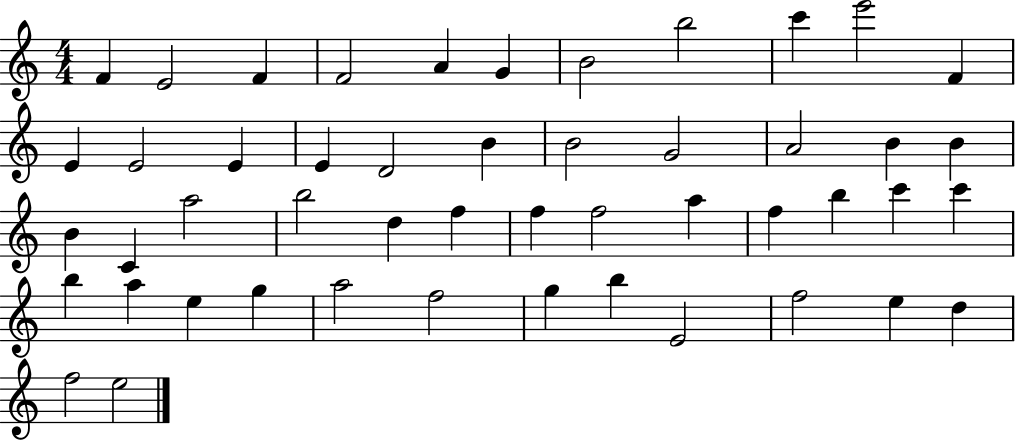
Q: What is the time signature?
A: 4/4